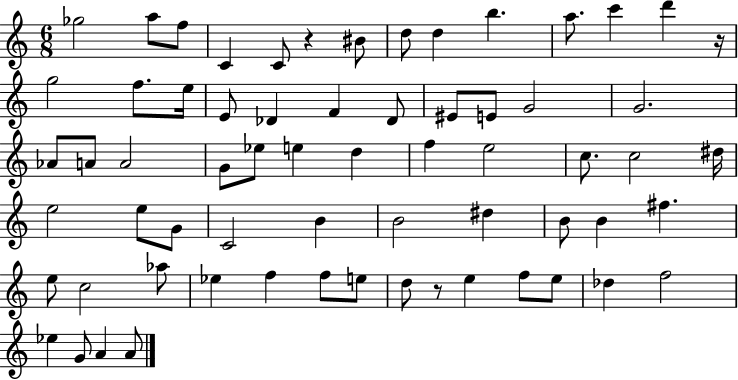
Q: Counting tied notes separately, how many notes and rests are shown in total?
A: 65